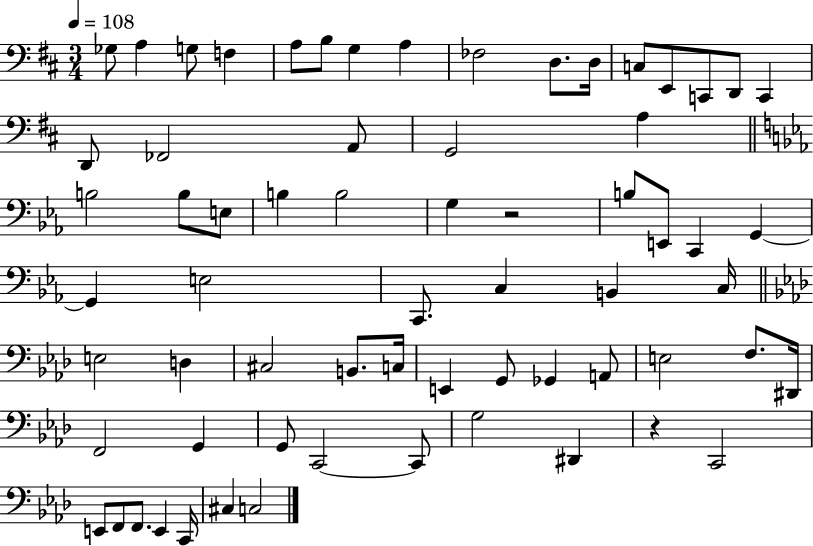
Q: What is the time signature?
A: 3/4